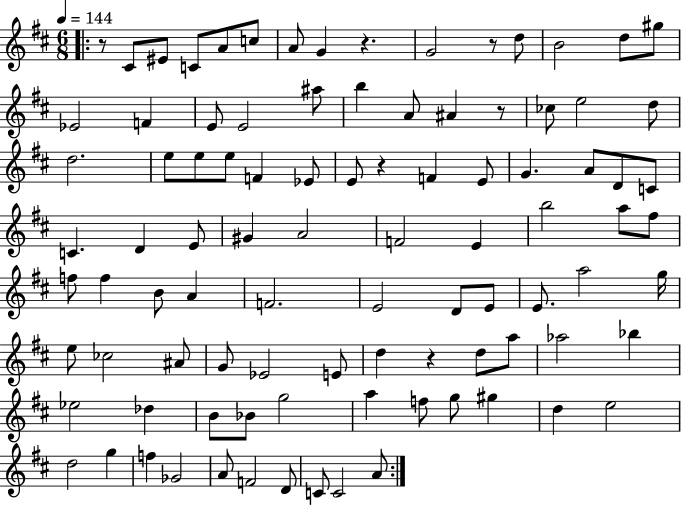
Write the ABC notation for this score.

X:1
T:
M:6/8
L:1/8
Q:1/4=144
K:D
|: z C ^E =C A =c | A G2 z3 | G4 z d | B4 d ^g |
_E4 =F2 | E E4 ^a | b2 A ^A2 z | _c e4 d |
d6 | e e e =F2 _E | E z2 =F2 E | G3 A D =C |
=C3 D2 E | ^G2 A4 | =F4 E2 | b4 a f |
=f =f2 B A2 | =F6 | E4 D E | E3/2 a4 g/2 |
e _c4 ^A | G _E4 =E | d2 z2 d a | _a4 _b2 |
_e4 _d2 | B _B g4 | a2 =f g ^g2 | d2 e4 |
d4 g2 | =f2 _G4 | A =F4 D | =C =C4 A :|